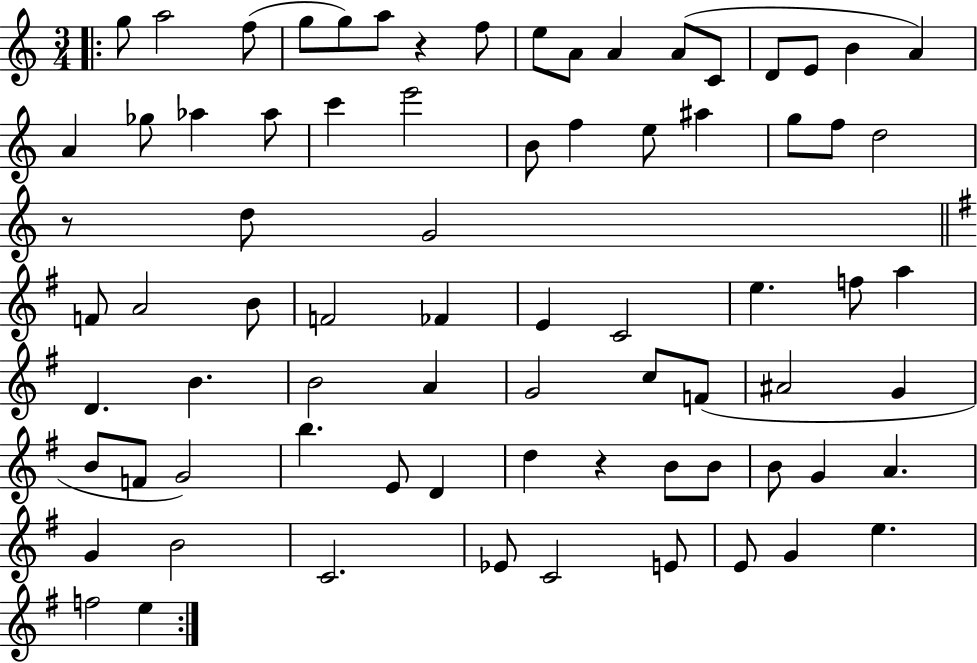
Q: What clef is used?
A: treble